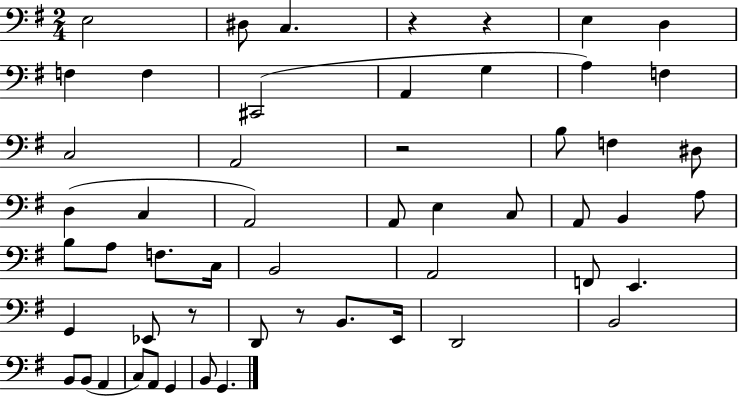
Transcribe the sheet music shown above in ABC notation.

X:1
T:
M:2/4
L:1/8
K:G clef=bass
E,4 | ^D, C,3 | z2 z2 | E,2 D,2 |
=F,2 =F,2 | (^C,,4 | A,,2 G,2 | A,2) =F,2 |
C,4 | A,,4 | z4 | B, =F,2 ^D, |
(D,2 C,2 | A,,4) | A,, E,2 C, | A,, B,,2 A, |
B, A, =F,3/2 C,/2 | B,,4 | A,,4 | =F,, E,,3 |
G,,2 _E,, z | D,, z B,,3/2 E,,/2 | D,,4 | B,,4 |
B,, (B,, A,,2 | C,) A,, G,,2 | B,, G,,3 |]